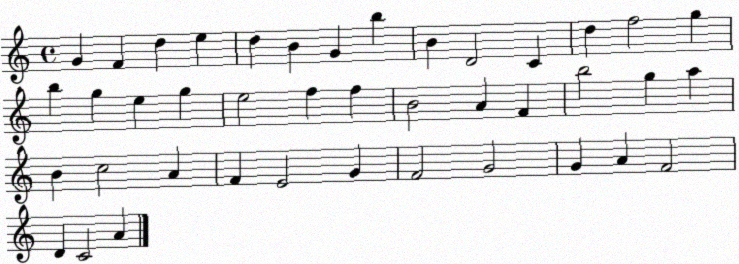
X:1
T:
M:C
L:1/8
K:C
G2 F2 d2 e2 | d2 B2 G2 b2 | B2 D4 C2 | d2 f4 g2 |
b2 g2 e2 g2 | e4 f2 f2 | B4 A2 F2 | b4 g2 a2 |
B2 c4 A2 | F2 E4 G2 | F4 G4 | G2 A2 F4 |
D2 C4 A2 |]